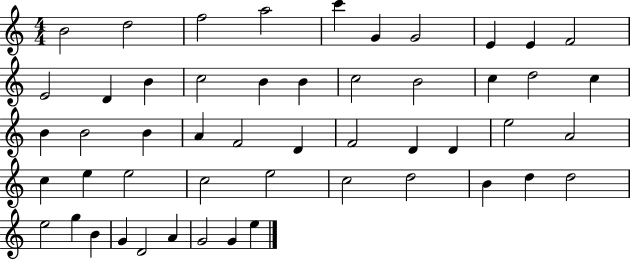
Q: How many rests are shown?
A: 0